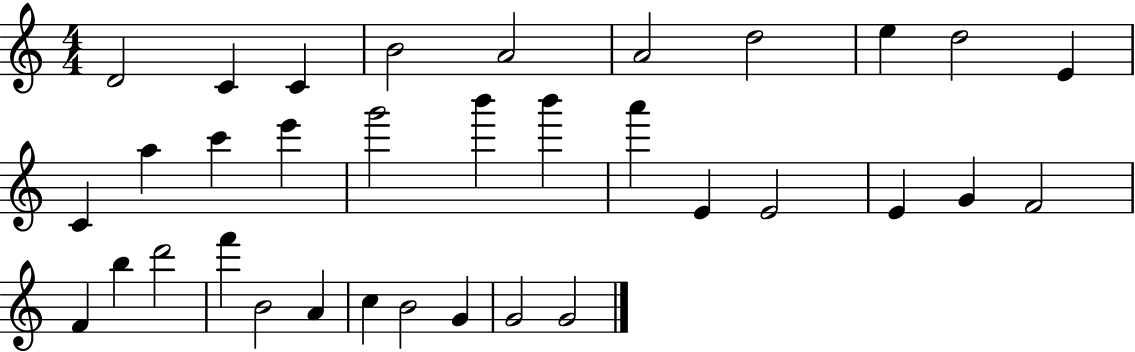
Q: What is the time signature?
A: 4/4